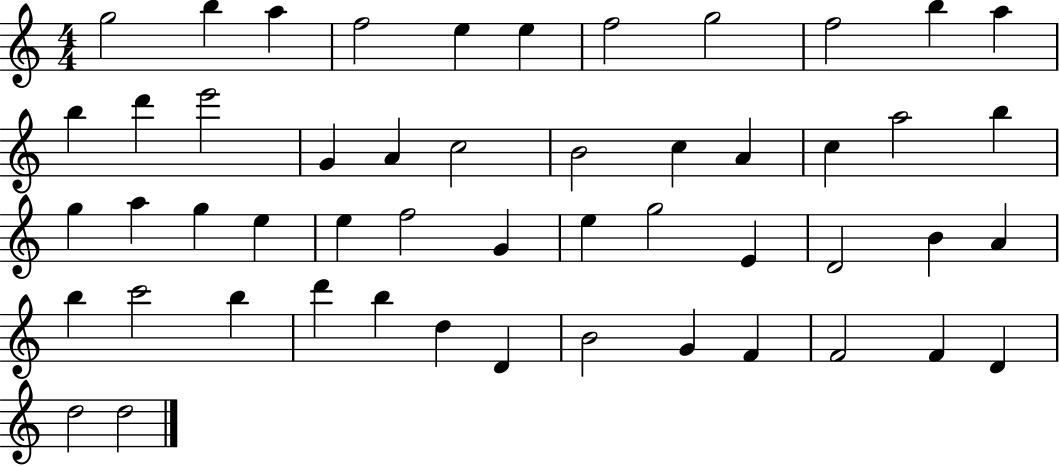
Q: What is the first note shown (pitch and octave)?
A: G5